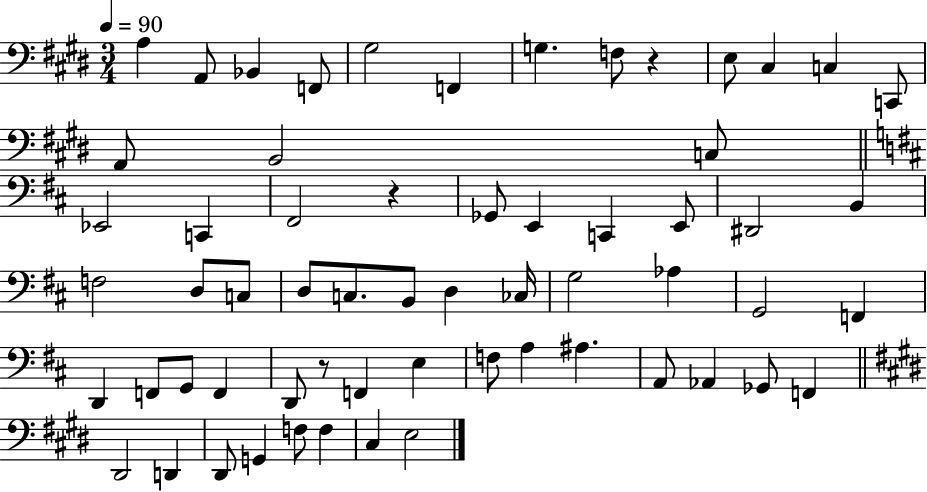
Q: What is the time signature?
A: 3/4